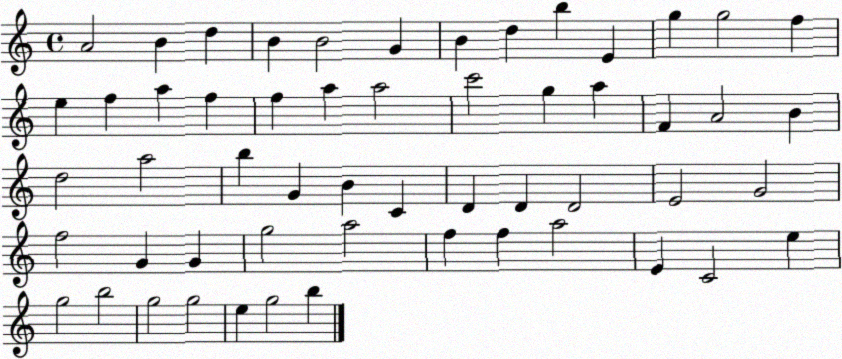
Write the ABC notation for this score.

X:1
T:
M:C
L:1/8
K:C
A4 B2 d2 | B2 B4 G2 | B2 d2 b2 E2 | g2 g4 f2 |
e2 f2 a2 f2 | f2 a2 a4 | c'4 g2 a2 | F2 A4 B2 |
d4 a4 | b2 G2 B2 C2 | D2 D2 D4 | E4 G4 |
f4 G2 G2 | g4 a4 | f2 f2 a4 | E2 C4 e2 |
g4 b4 | g4 g4 | e2 g4 b2 |]